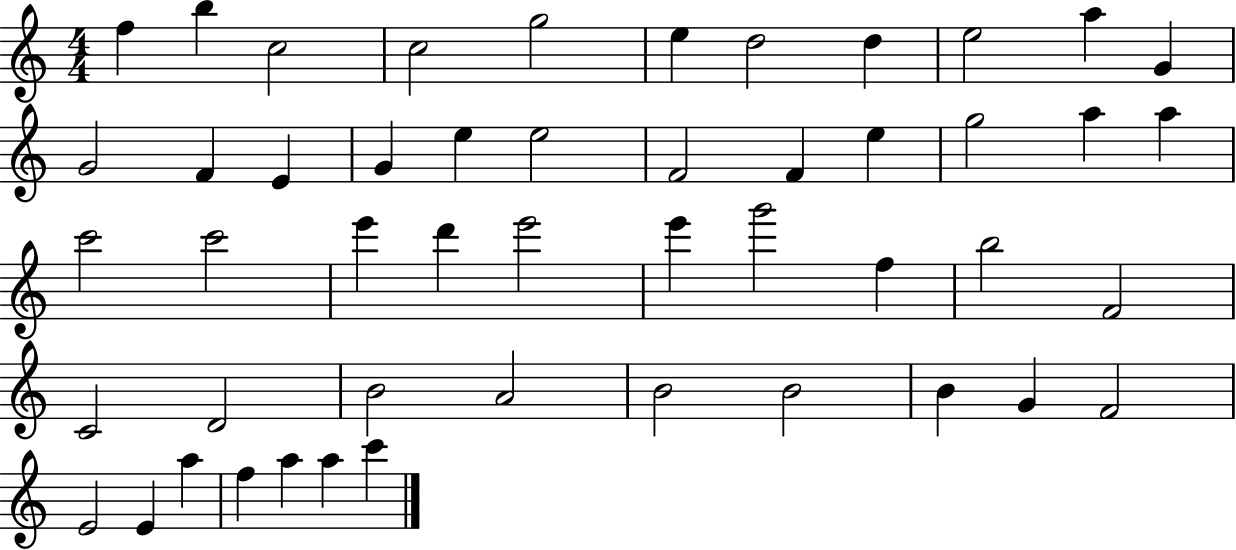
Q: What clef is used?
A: treble